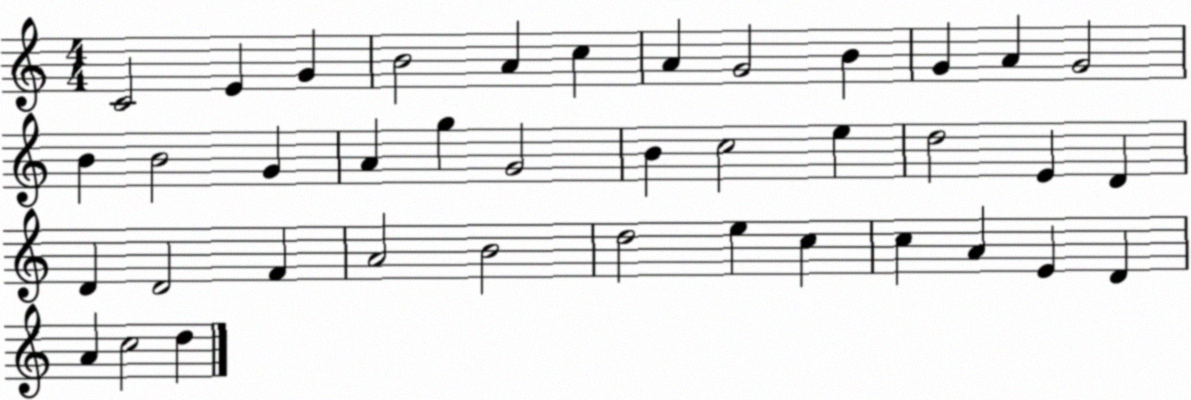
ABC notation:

X:1
T:
M:4/4
L:1/8
K:C
C4 E2 G2 | B4 A2 c2 | A2 G4 B2 | G2 A2 G4 |
B2 B4 G2 | A2 g2 G4 | B2 c4 e2 | d4 E2 D2 |
D2 D4 F2 | A4 B4 | d4 e2 c2 | c2 A2 E2 D2 |
A2 c4 d2 |]